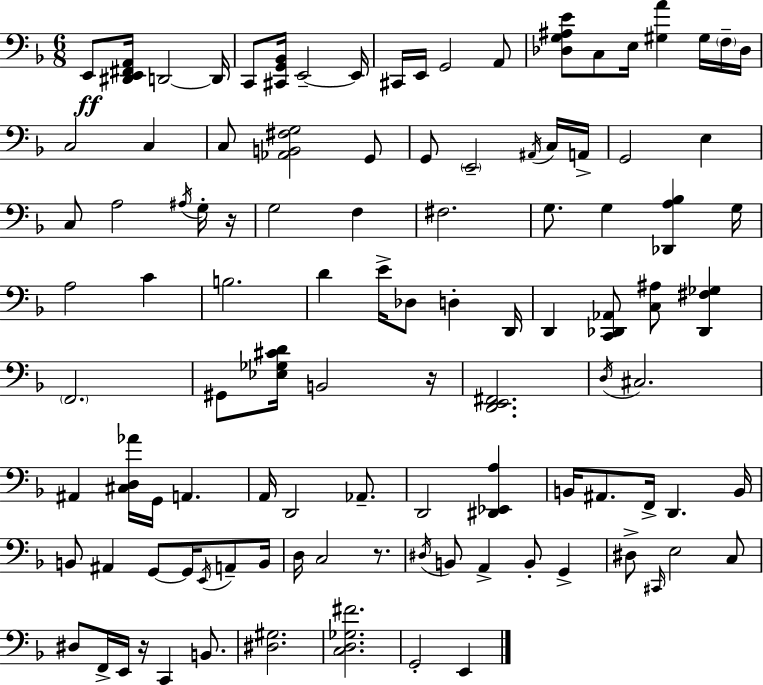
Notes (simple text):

E2/e [D#2,E2,F#2,A2]/s D2/h D2/s C2/e [C#2,G2,Bb2]/s E2/h E2/s C#2/s E2/s G2/h A2/e [Db3,G3,A#3,E4]/e C3/e E3/s [G#3,A4]/q G#3/s F3/s Db3/s C3/h C3/q C3/e [Ab2,B2,F#3,G3]/h G2/e G2/e E2/h {A#2/s} C3/s A2/s G2/h E3/q C3/e A3/h {A#3/s} G3/s R/s G3/h F3/q F#3/h. G3/e. G3/q [Db2,A3,Bb3]/q G3/s A3/h C4/q B3/h. D4/q E4/s Db3/e D3/q D2/s D2/q [C2,Db2,Ab2]/e [C3,A#3]/e [Db2,F#3,Gb3]/q F2/h. G#2/e [Eb3,Gb3,C#4,D4]/s B2/h R/s [D2,E2,F#2]/h. {D3/s} C#3/h. A#2/q [C#3,D3,Ab4]/s G2/s A2/q. A2/s D2/h Ab2/e. D2/h [D#2,Eb2,A3]/q B2/s A#2/e. F2/s D2/q. B2/s B2/e A#2/q G2/e G2/s {E2/s} A2/e B2/s D3/s C3/h R/e. {D#3/s} B2/e A2/q B2/e G2/q D#3/e {C#2/s} E3/h C3/e D#3/e F2/s E2/s R/s C2/q B2/e. [D#3,G#3]/h. [C3,D3,Gb3,F#4]/h. G2/h E2/q